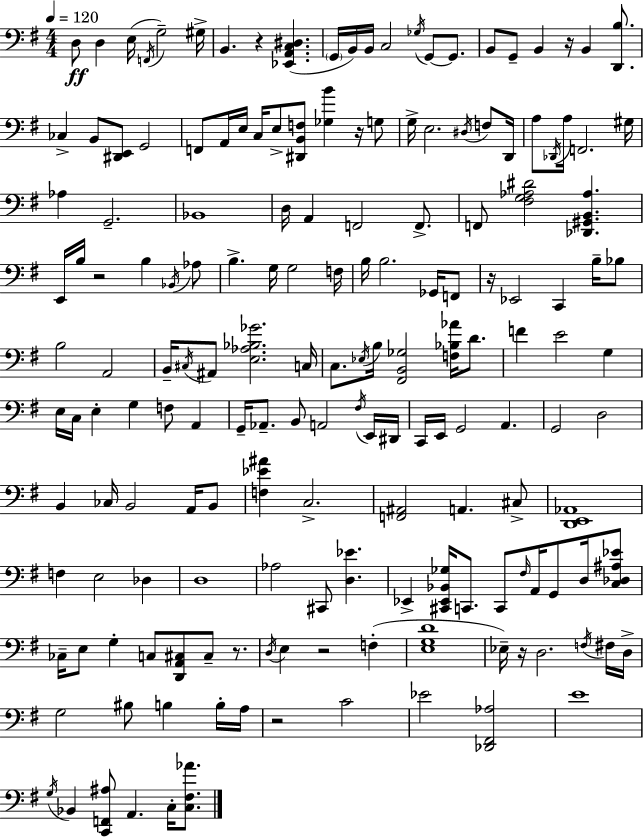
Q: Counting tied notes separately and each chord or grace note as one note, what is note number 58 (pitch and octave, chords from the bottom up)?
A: B3